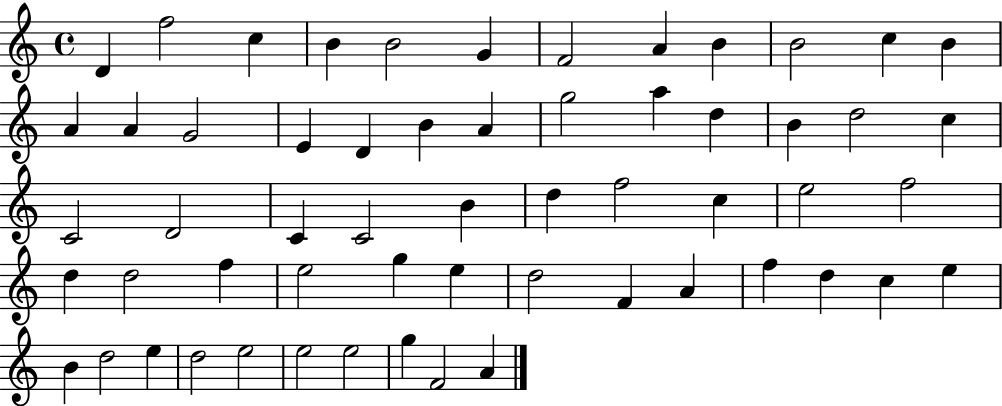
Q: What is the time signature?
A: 4/4